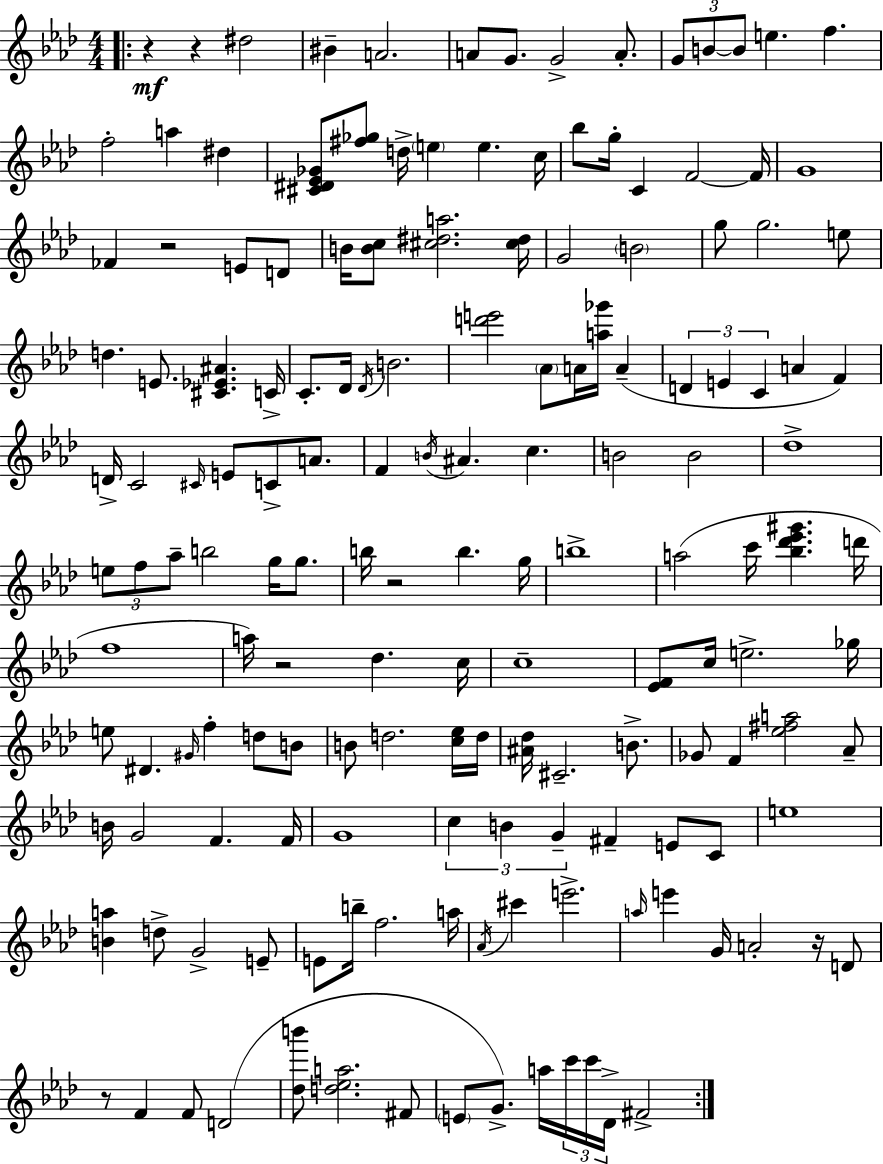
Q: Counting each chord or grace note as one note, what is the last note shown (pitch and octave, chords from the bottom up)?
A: F#4